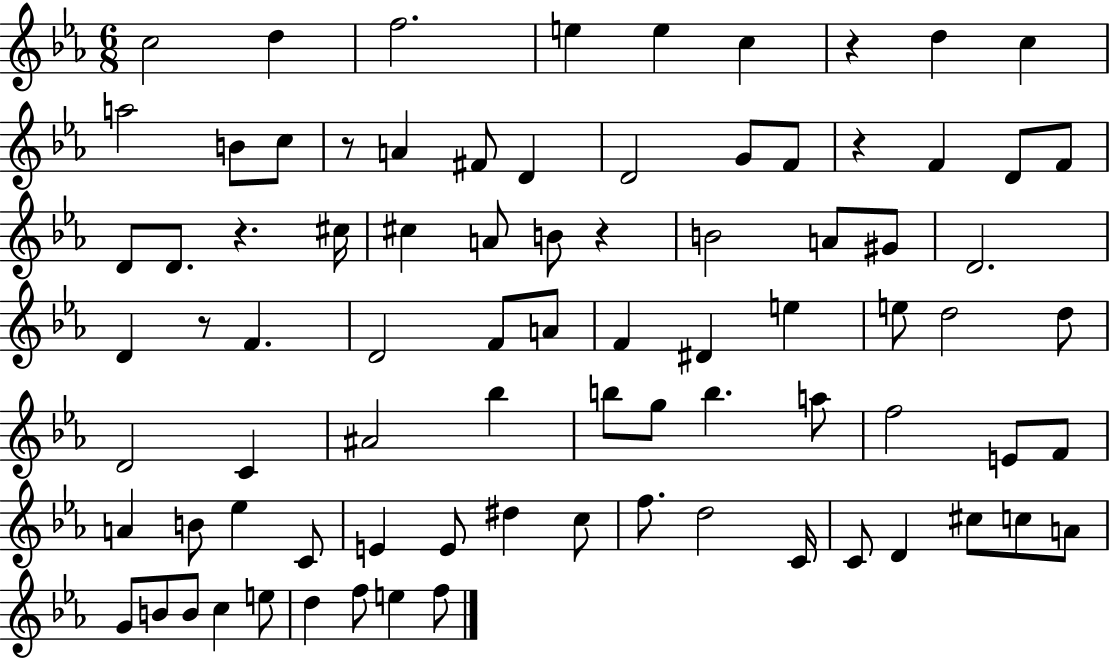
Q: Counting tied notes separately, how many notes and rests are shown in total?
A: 83